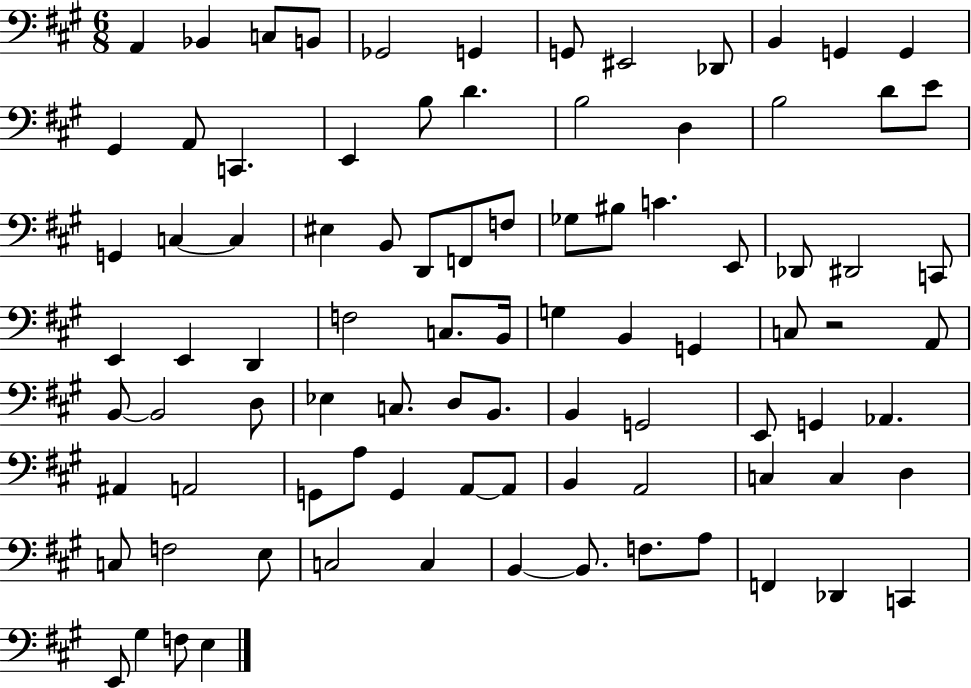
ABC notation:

X:1
T:
M:6/8
L:1/8
K:A clef=bass
A,,2 _B,,2 =C, =B,, | _G,,4 =G,,2 | =G,, ^E,,4 _D,, | B,,2 =G,,2 =G,,2 |
G,,2 A,, =C,,3 | E,,2 B, D3 | B,4 D,2 | B,4 D E |
=G,,2 =C,2- =C,2 | ^E,2 B,, D,, =F,, =F, | _G, ^B, =C3 E,, | _D,, ^D,,4 =C,, |
E,,2 E,,2 D,,2 | =F,4 =C,3/2 B,,/2 | =G,2 B,,2 =G,,2 | =C, z4 A,, |
B,,- B,,4 D, | _E,2 =C,3/2 D, B,,3/2 | B,,2 =G,,4 | E,, =G,,2 _A,,3 |
^A,,2 =A,,4 | =G,, A, =G,,2 A,,- A,, | B,,2 A,,4 | =C,2 =C,2 D,2 |
=C, =F,4 E, | =C,4 =C,2 | B,,2- B,,3/2 =F,3/2 A, | =F,,2 _D,,2 =C,,2 |
E,, G,2 =F, E,2 |]